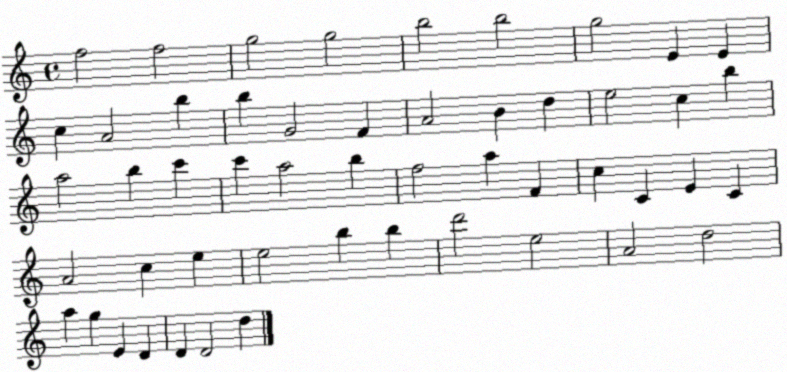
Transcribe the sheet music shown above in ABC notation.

X:1
T:
M:C
L:1/8
K:C
f4 f4 | g4 g4 | b4 b4 | g4 E2 E2 |
c2 A4 b2 | b2 G4 F2 | A4 B2 d2 | e4 c2 b2 |
a4 b2 c'2 | c'2 a4 b2 | f4 a2 F2 | c2 C2 E2 C2 |
A4 c2 e2 | e4 b2 b2 | d'4 e4 | A4 d4 |
a2 g2 E2 D2 | D2 D4 d2 |]